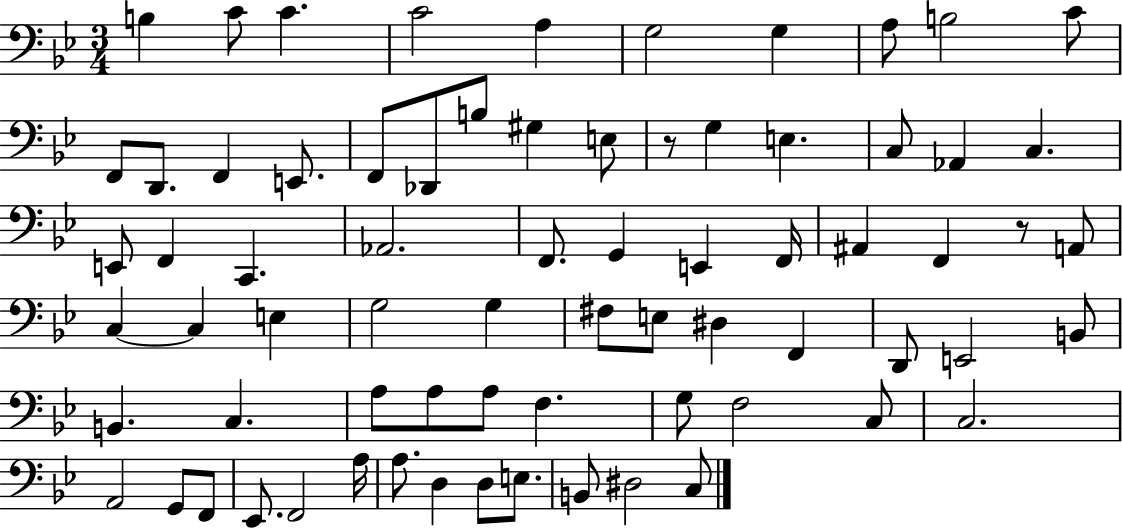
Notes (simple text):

B3/q C4/e C4/q. C4/h A3/q G3/h G3/q A3/e B3/h C4/e F2/e D2/e. F2/q E2/e. F2/e Db2/e B3/e G#3/q E3/e R/e G3/q E3/q. C3/e Ab2/q C3/q. E2/e F2/q C2/q. Ab2/h. F2/e. G2/q E2/q F2/s A#2/q F2/q R/e A2/e C3/q C3/q E3/q G3/h G3/q F#3/e E3/e D#3/q F2/q D2/e E2/h B2/e B2/q. C3/q. A3/e A3/e A3/e F3/q. G3/e F3/h C3/e C3/h. A2/h G2/e F2/e Eb2/e. F2/h A3/s A3/e. D3/q D3/e E3/e. B2/e D#3/h C3/e